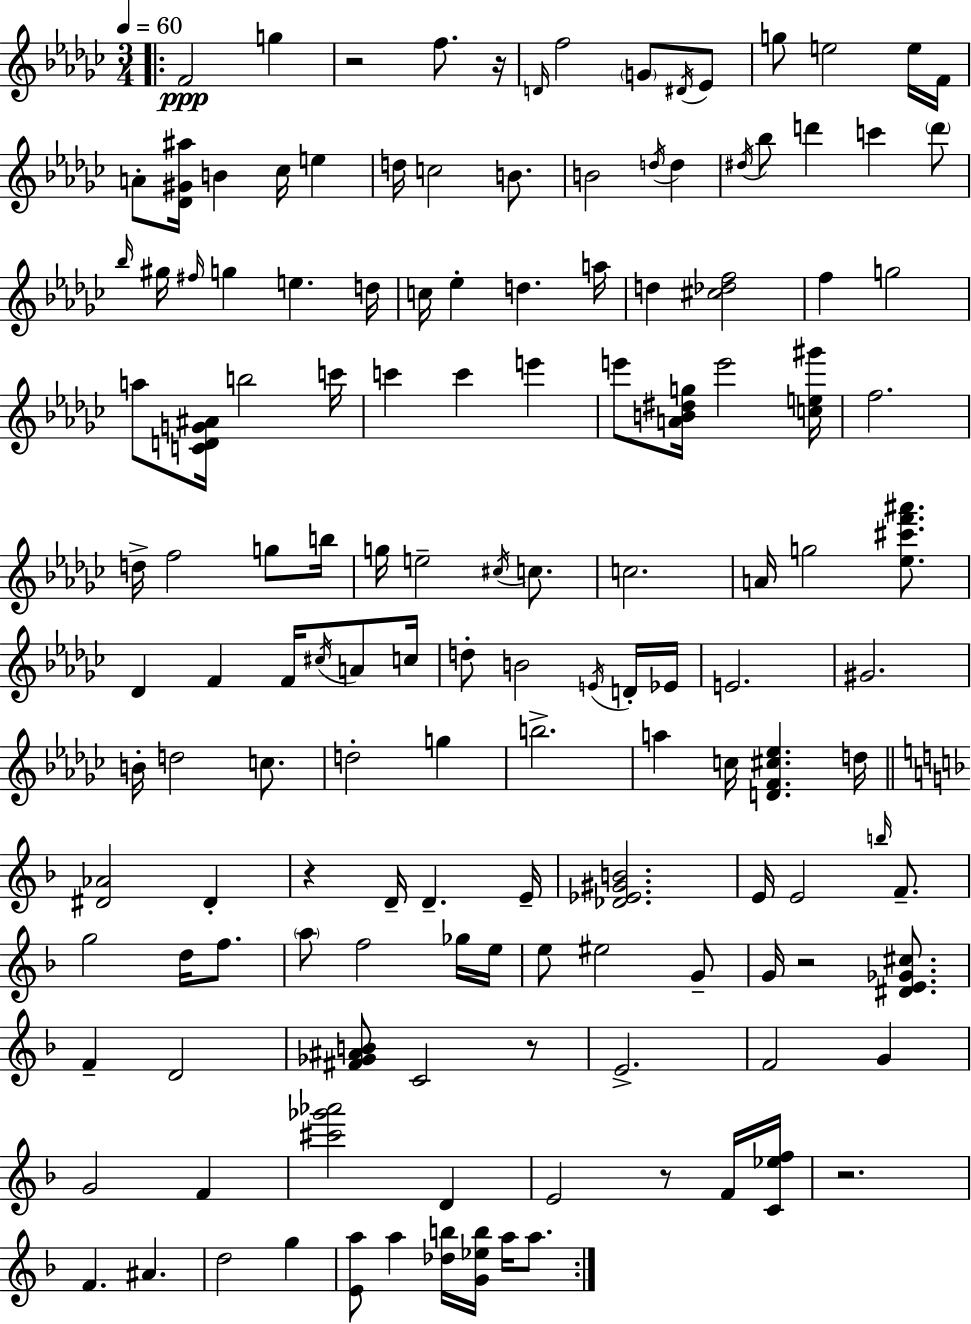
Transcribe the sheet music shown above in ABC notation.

X:1
T:
M:3/4
L:1/8
Q:1/4=60
K:Ebm
|: !ppp!F4 =g2 | z4 f3/2 z/2 | {=D/2} f4 =G {/^D/2} E | =g =e4 =e/2 F/2 |
.=A [D^G^a]/2 =B2 c/2 =e2 | =d/2 =c4 =B3/2 | =B4 {/=d/2} =d2 | {/^d/2} b =d'2 =c'2 =d' |
{b/2} ^g/2 {^f/2} =g2 =e3 =d/2 | =c/2 .e2 =d3 =a/2 | =d2 [^c_df]4 | f2 =g4 |
=a [=C=D=G^A]/2 =b4 =c'/2 | =c'2 =c'2 =e'2 | =e' [=A=B^d=g]/2 =e'4 [=c=e^g']/2 | f6 |
!accent!=d/2 f4 =g =b/2 | =g/2 !tenuto!=e4 {/^c/2} =c3/2 | =c6 | =A/2 =g4 [e^c'f'^a']3/2 |
D2 F2 F/2 {/^c/2} =A =c/2 | .=d =B4 {/=E/2} .=D/2 _E/2 | =E6 | ^G6 |
.=B/2 =d4 =c3/2 | .=d4 =g2 | !accent!=b6 | =a2 =c/2 [=DF^ce]3 =d/2 ||
K:Dm
[^D_A]4 .^D2 | z2 !tenuto!D/2 !tenuto!D3 !tenuto!E/2 | [_D_E^G=B]6 | E/2 E4 {=b/2} !tenuto!F3/2 |
g4 d/2 f3/2 | a f4 _g/2 e/2 | e ^e4 !tenuto!G | G/2 z4 [^DE_G^c]3/2 |
!tenuto!F2 D4 | [^F_G^A=B] C4 z | !accent!E6 | F4 G2 |
G4 F2 | [^c'_g'_a']4 D2 | E4 z F/2 [C_ef]/2 | z6 |
F3 ^A3 | d4 g2 | [Ea] a2 [_d=b]/2 [G_e=b]/2 a/2 a3/2 :|